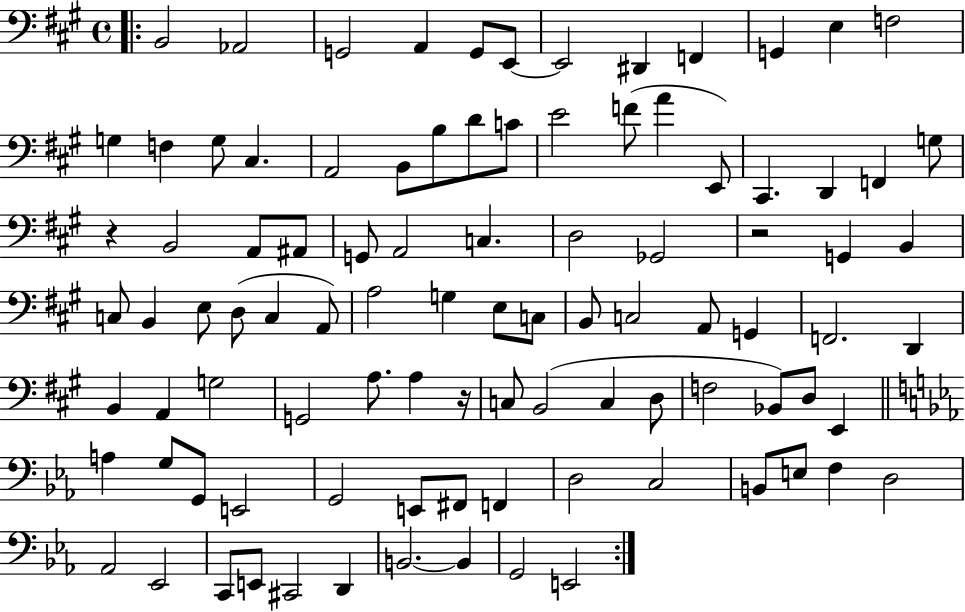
X:1
T:
M:C
L:1/8
K:A clef=bass
|: B,,4 _A,,4 | =G,,4 A,,2 =G,, E,,- | E,,4 ^D,,2 =F,,2 | =G,,2 E,2 =F,4 |
=G,2 =F,2 =G, C,3 | A,,4 B,, B, D =C | E4 (=F A2 E,,) | C,,3 D,,2 =F,,2 =G, |
z2 B,,4 A,, ^A,, | =G,, A,,4 =C,3 | D,4 _G,,4 | z4 =G,,2 B,,2 |
=C, B,,2 E, (D, =C,2 A,,) | A,4 =G,2 E, =C, | B,, =C,4 A,, =G,,2 | =F,,6 D,,2 |
B,,2 A,,2 =G,4 | =G,,4 A,3/2 A,2 z/2 | =C, (B,,4 =C,2 D, | =F,4 _B,,) D, E,,2 ||
K:Eb clef=bass
=A,2 G, G,, =E,,4 | G,,4 =E,, ^F,, =F,,2 | D,4 C,4 | =B,, =E, F,2 D,4 |
A,,4 E,,4 | C,, =E,, ^C,,4 D,,2 | =B,,6- =B,,2 | G,,4 =E,,4 :|